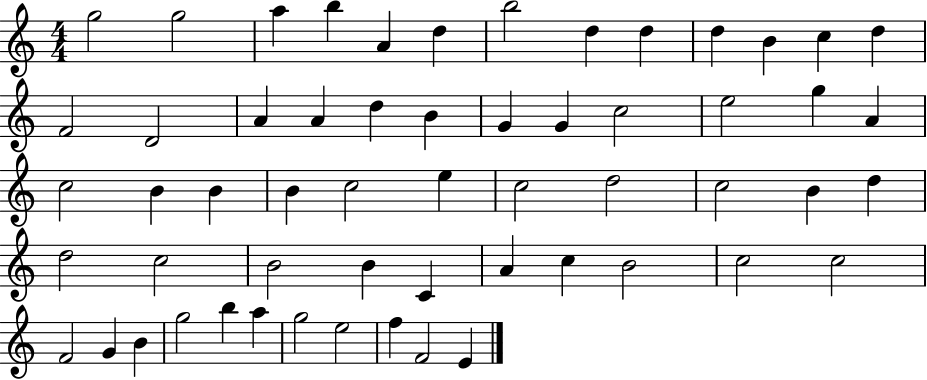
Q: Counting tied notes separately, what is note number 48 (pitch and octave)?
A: G4